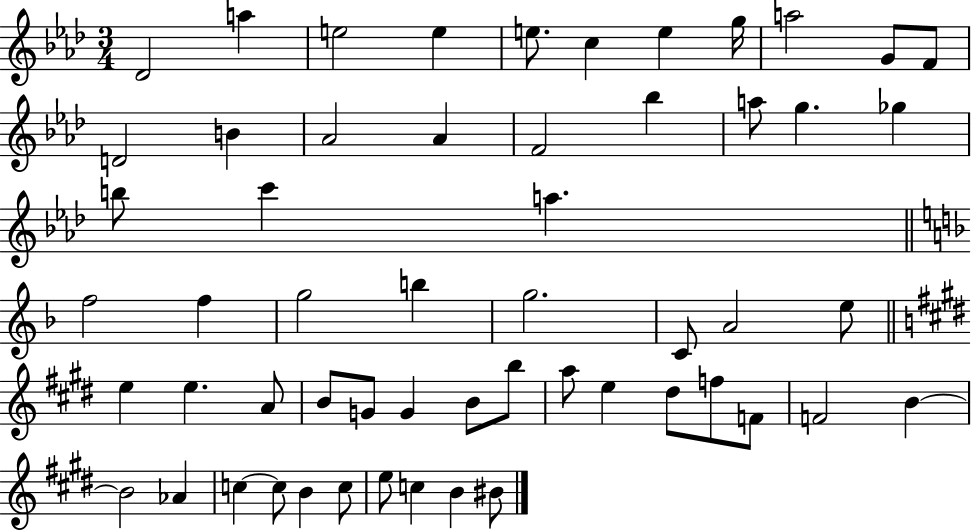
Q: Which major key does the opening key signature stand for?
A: Ab major